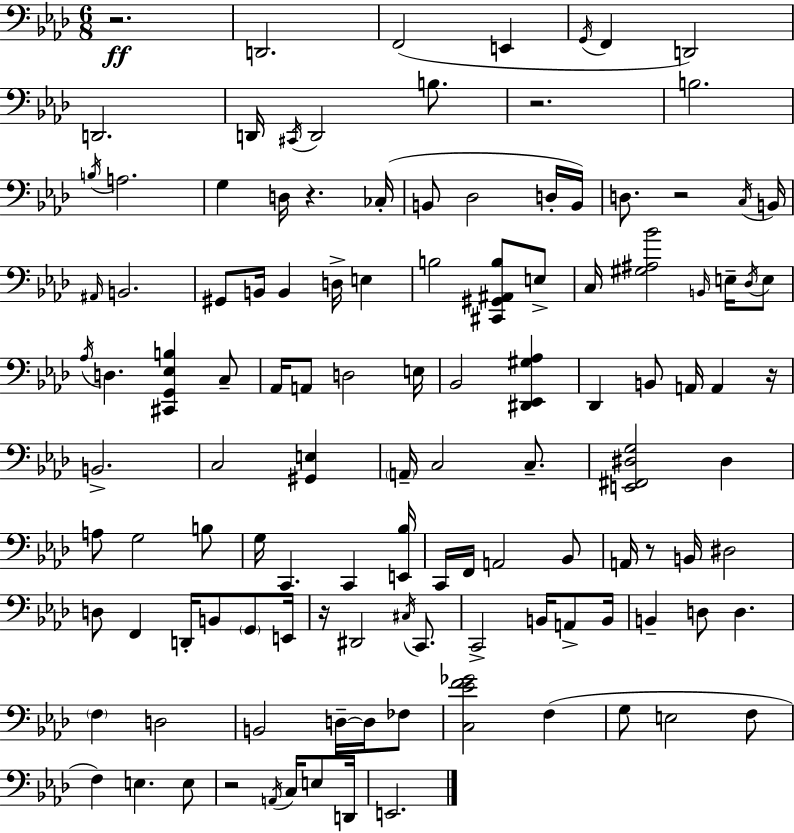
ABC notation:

X:1
T:
M:6/8
L:1/8
K:Ab clef=bass
!ff!z6 | =D,,6 | (F,,4 =E,,2 | {/G,,/2} F,,2 =D,,4) |
=D,,6 | =D,,/2 {/^C,,/2} =D,,4 =B,3/2 | z6 | =B,6 |
{/=B,/2} =A,6 | G,2 =D,/2 z3 (._C,/2 | =B,, D,4 .=D,/2 =B,,/2) | =D,3/2 z4 {/C,/2} =B,,/2 |
{^A,,/2} =B,,6 | ^G,, =B,,/2 =B,,2 !accent!=D,/2 =E,2 | =B,4 [^C,,^G,,^A,,=B,] !accent!=E, | C,/2 [^G,^A,B]4 {=B,,/2} !tenuto!=E,/2 {/D,/2} =E, |
{/A,/2} =D,3 [^C,,G,,E,=B,]2 !tenuto!=C, | A,,/2 =A,, =D,4 =E,/2 | B,,4 [^D,,E,,^G,A,]2 | D,,2 =B,, =A,,/2 =A,,2 z/2 |
!accent!=B,,6 | C,4 [^G,,=E,]2 | !tenuto!=A,,/2 C,4 !tenuto!C,3/2 | [=E,,^F,,^D,G,]4 ^D,2 |
=A, G,4 =B, | G,/2 C,,3 C,,2 [=E,,B,]/2 | C,,/2 F,,/2 =A,,4 B,, | =A,,/2 z =B,,/2 ^D,4 |
=D, F,,2 .=D,,/2 =B,, G,, =E,,/2 | z/2 ^D,,4 {/^C,/2} =C,,3/2 | !accent!C,,4 =B,,/2 !accent!=A,, =B,,/2 | !tenuto!=B,,2 =D, =D,3 |
F,2 =D,4 | =B,,4 !tenuto!=D,/2- =D,/2 _F, | [C,EF_G]4 (F,2 | G, =E,4 F, |
F,2) =E,3 =E, | z4 {/=A,,/2} C,/2 =E, =D,,/2 | =E,,6 |]